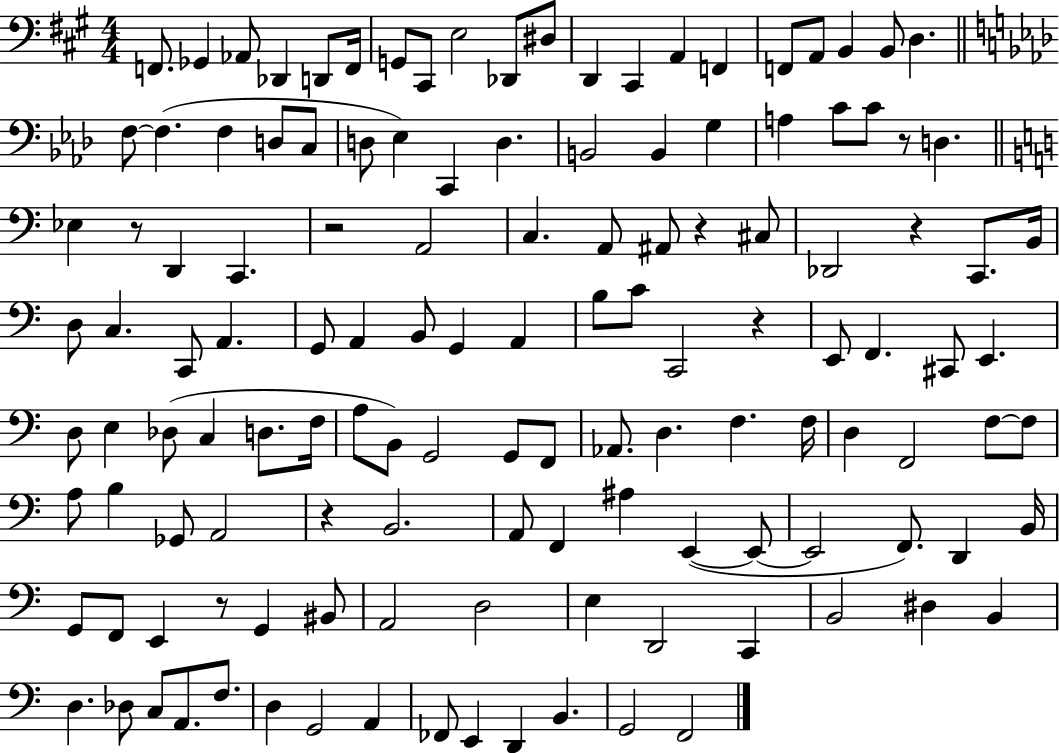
{
  \clef bass
  \numericTimeSignature
  \time 4/4
  \key a \major
  f,8. ges,4 aes,8 des,4 d,8 f,16 | g,8 cis,8 e2 des,8 dis8 | d,4 cis,4 a,4 f,4 | f,8 a,8 b,4 b,8 d4. | \break \bar "||" \break \key aes \major f8~ f4.( f4 d8 c8 | d8 ees4) c,4 d4. | b,2 b,4 g4 | a4 c'8 c'8 r8 d4. | \break \bar "||" \break \key c \major ees4 r8 d,4 c,4. | r2 a,2 | c4. a,8 ais,8 r4 cis8 | des,2 r4 c,8. b,16 | \break d8 c4. c,8 a,4. | g,8 a,4 b,8 g,4 a,4 | b8 c'8 c,2 r4 | e,8 f,4. cis,8 e,4. | \break d8 e4 des8( c4 d8. f16 | a8 b,8) g,2 g,8 f,8 | aes,8. d4. f4. f16 | d4 f,2 f8~ f8 | \break a8 b4 ges,8 a,2 | r4 b,2. | a,8 f,4 ais4 e,4~( e,8~ | e,2 f,8.) d,4 b,16 | \break g,8 f,8 e,4 r8 g,4 bis,8 | a,2 d2 | e4 d,2 c,4 | b,2 dis4 b,4 | \break d4. des8 c8 a,8. f8. | d4 g,2 a,4 | fes,8 e,4 d,4 b,4. | g,2 f,2 | \break \bar "|."
}